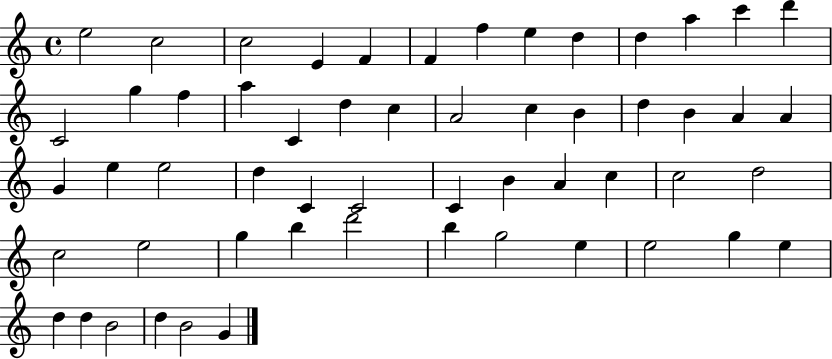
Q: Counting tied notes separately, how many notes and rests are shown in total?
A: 56